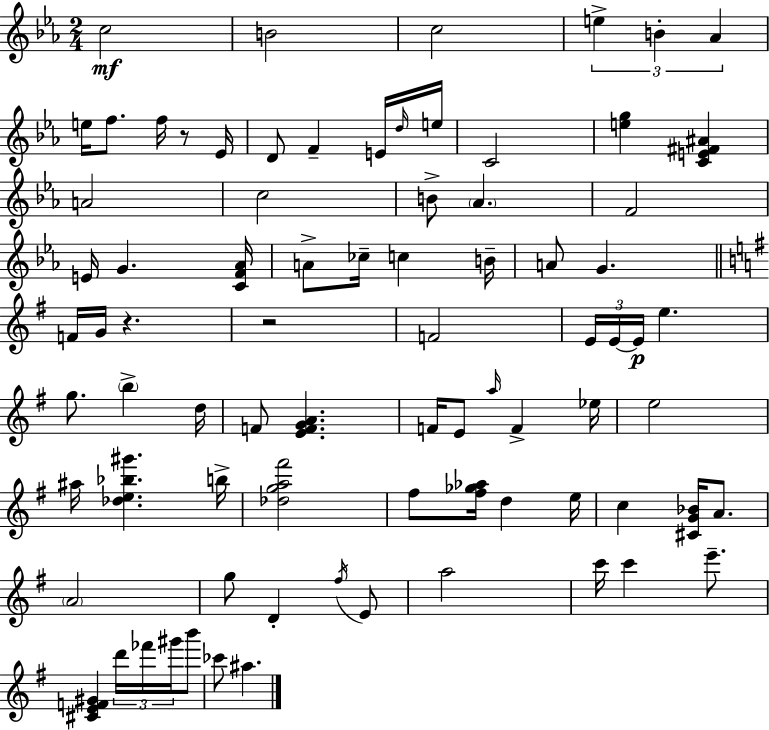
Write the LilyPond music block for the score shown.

{
  \clef treble
  \numericTimeSignature
  \time 2/4
  \key c \minor
  c''2\mf | b'2 | c''2 | \tuplet 3/2 { e''4-> b'4-. aes'4 } | \break e''16 f''8. f''16 r8 ees'16 | d'8 f'4-- e'16 \grace { d''16 } e''16 | c'2 | <e'' g''>4 <c' e' fis' ais'>4 | \break a'2 | c''2 | b'8-> \parenthesize aes'4. | f'2 | \break e'16 g'4. <c' f' aes'>16 | a'8-> ces''16-- c''4 b'16-- | a'8 g'4. | \bar "||" \break \key e \minor f'16 g'16 r4. | r2 | f'2 | \tuplet 3/2 { e'16 e'16~ e'16\p } e''4. | \break g''8. \parenthesize b''4-> d''16 | f'8 <e' f' g' a'>4. | f'16 e'8 \grace { a''16 } f'4-> ees''16 | e''2 | \break ais''16 <des'' e'' bes'' gis'''>4. b''16-> | <des'' g'' a'' fis'''>2 | fis''8 <fis'' ges'' aes''>16 d''4 e''16 | c''4 <cis' g' bes'>16 a'8. | \break \parenthesize a'2 | g''8 d'4-. \acciaccatura { fis''16 } e'8 | a''2 | c'''16 c'''4 e'''8.-- | \break <cis' e' f' gis'>4 \tuplet 3/2 { d'''16 fes'''16 gis'''16 } b'''8 | ces'''8 ais''4. | \bar "|."
}